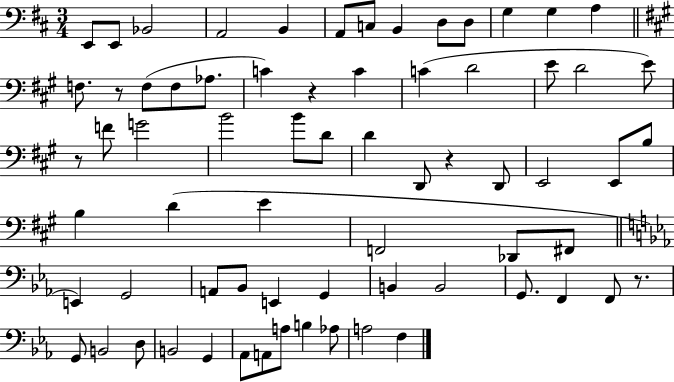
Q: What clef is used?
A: bass